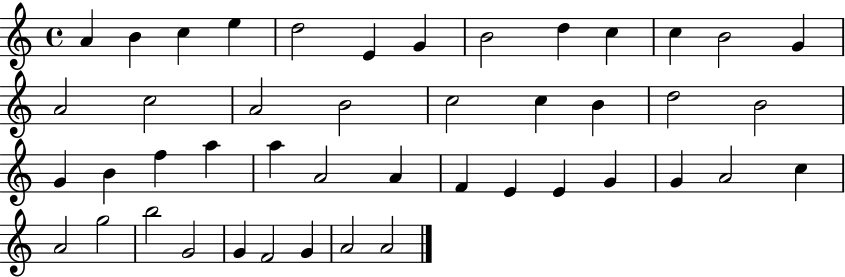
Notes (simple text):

A4/q B4/q C5/q E5/q D5/h E4/q G4/q B4/h D5/q C5/q C5/q B4/h G4/q A4/h C5/h A4/h B4/h C5/h C5/q B4/q D5/h B4/h G4/q B4/q F5/q A5/q A5/q A4/h A4/q F4/q E4/q E4/q G4/q G4/q A4/h C5/q A4/h G5/h B5/h G4/h G4/q F4/h G4/q A4/h A4/h